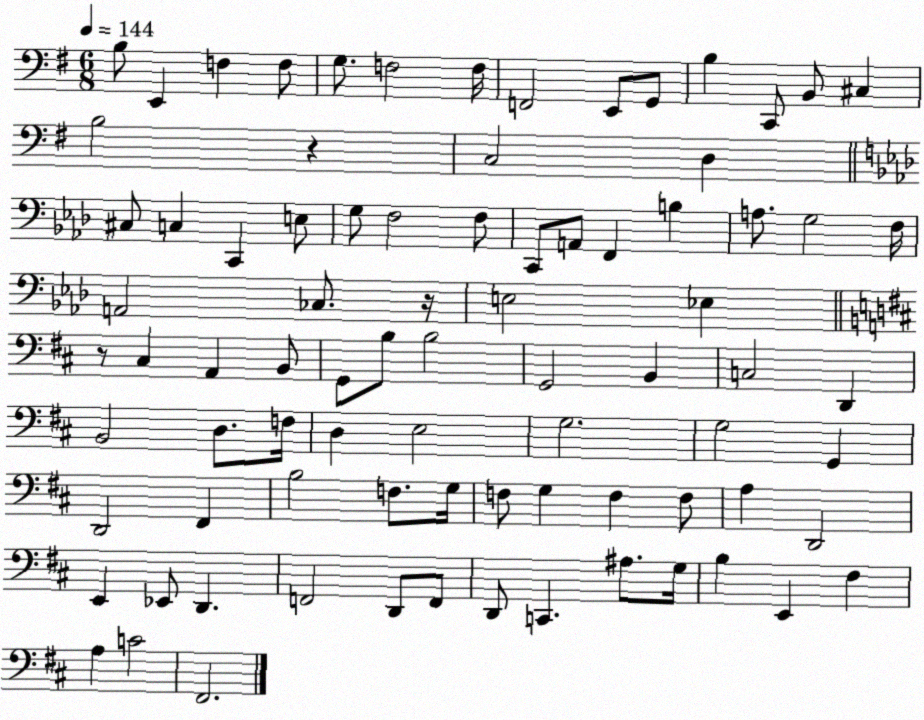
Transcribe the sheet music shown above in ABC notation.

X:1
T:
M:6/8
L:1/8
Q:1/4=144
K:G clef=bass
B, E,,2 =F,2 =F, | G,3/2 =F,4 =F,/2 | =F,,4 E,, G,, | B,2 C,, B,, ^C,2 |
B,4 z2 | C,4 D,2 ||
K:Ab clef=bass
^C, =C,2 =C,,2 =E, | G, F,4 F, | C,, =A,, F,,2 =B,2 | =A,3/2 G,4 F,/2 |
=A,,4 _C,3/2 z/2 | =E,4 _E,2 ||
K:Bm clef=bass
z C,2 A,,2 B,, | G,, B, B,4 | G,,4 B,,2 | =C,4 D,,2 |
B,,4 D,3/2 =F,/2 | D,2 E,4 | G,6 | G,4 G,,2 |
D,,4 F,,2 | B,4 =F,3/2 G,/2 | =F, G,2 =F,2 =F, | A,2 D,,4 |
E,,2 _E,, D,,3 | =F,,4 D,, =F,, | D,, =C,,3 ^A,3/2 G,/2 | B,2 E,,2 F,2 |
A,2 =C4 | F,,6 |]